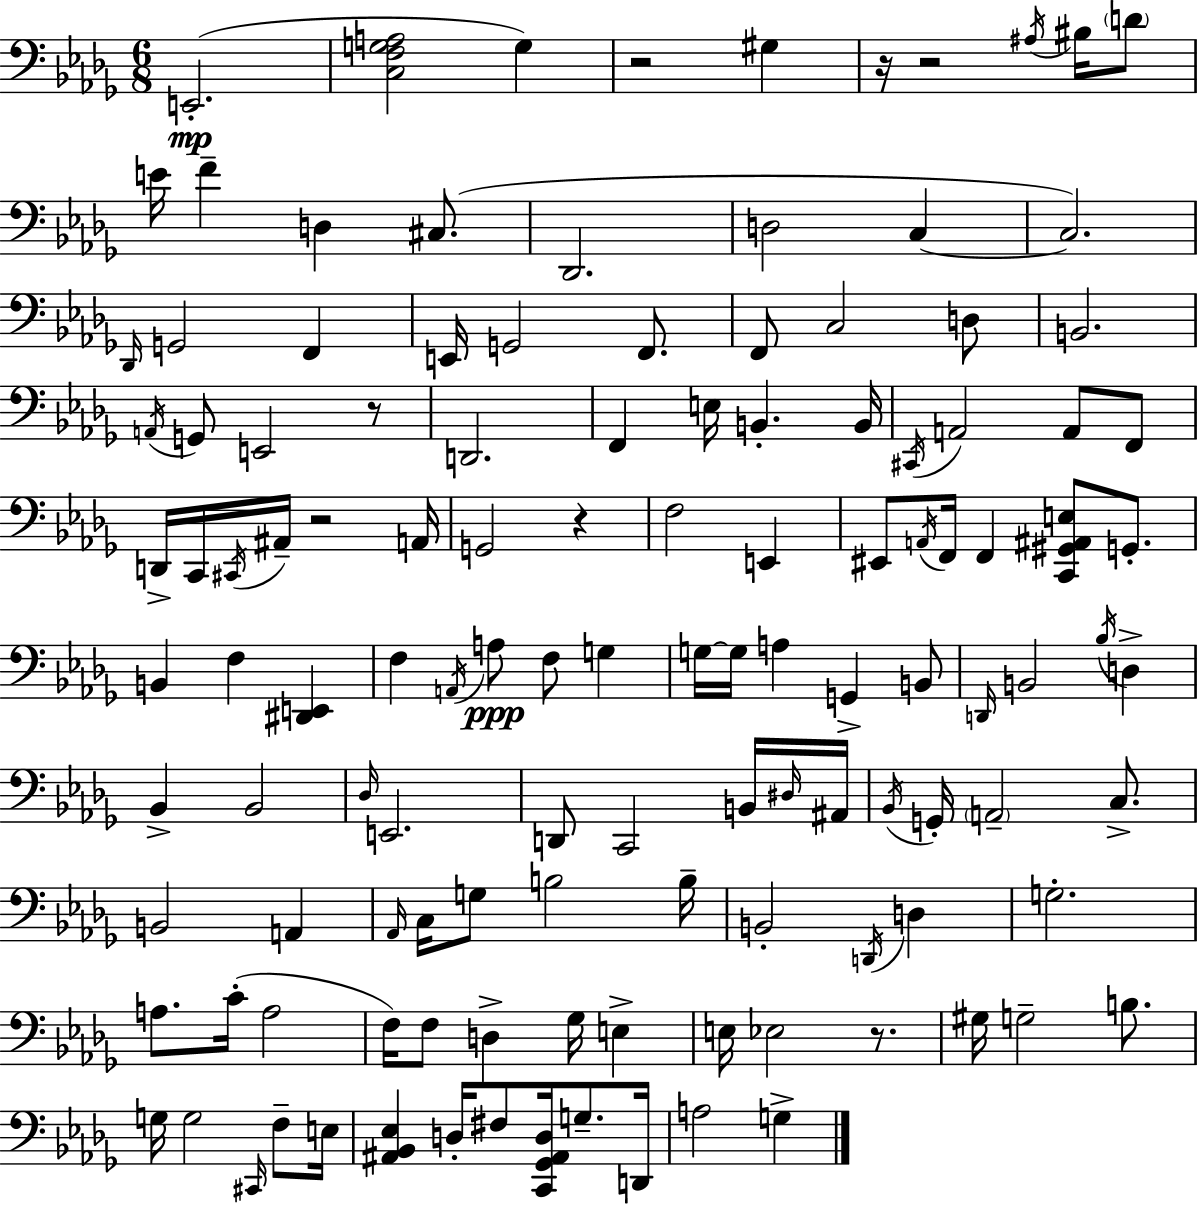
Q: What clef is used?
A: bass